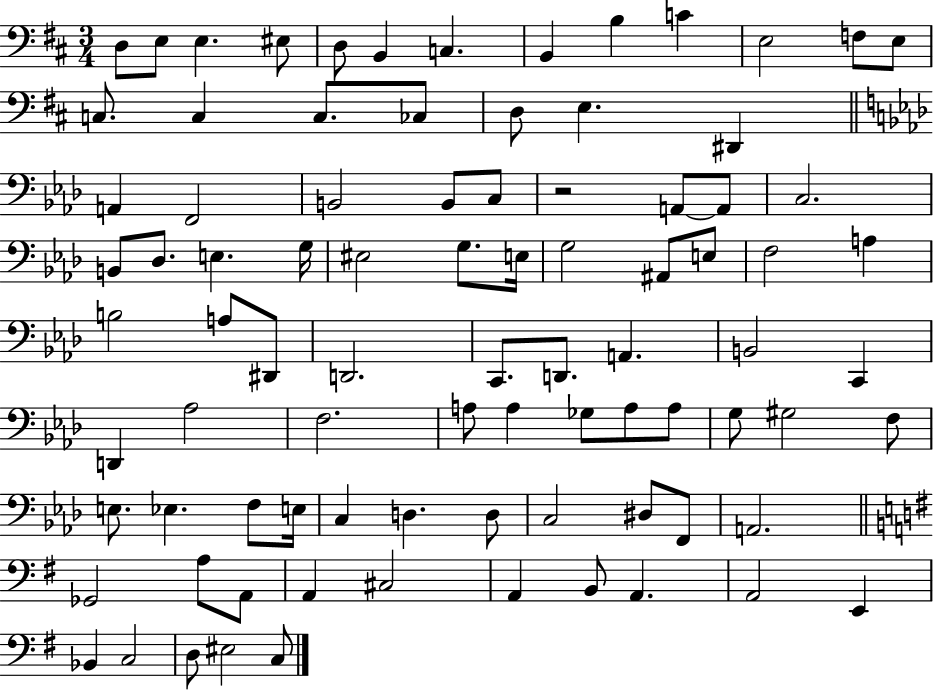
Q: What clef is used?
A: bass